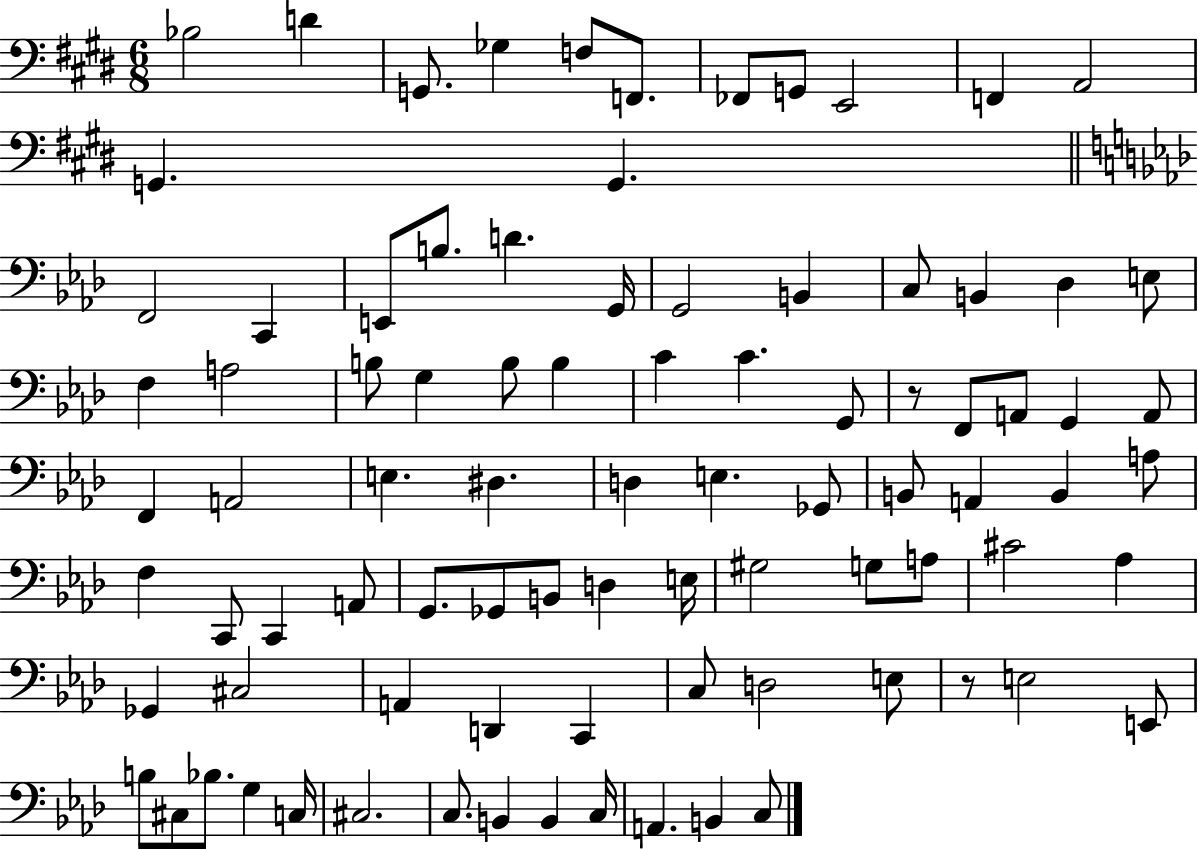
Bb3/h D4/q G2/e. Gb3/q F3/e F2/e. Fb2/e G2/e E2/h F2/q A2/h G2/q. G2/q. F2/h C2/q E2/e B3/e. D4/q. G2/s G2/h B2/q C3/e B2/q Db3/q E3/e F3/q A3/h B3/e G3/q B3/e B3/q C4/q C4/q. G2/e R/e F2/e A2/e G2/q A2/e F2/q A2/h E3/q. D#3/q. D3/q E3/q. Gb2/e B2/e A2/q B2/q A3/e F3/q C2/e C2/q A2/e G2/e. Gb2/e B2/e D3/q E3/s G#3/h G3/e A3/e C#4/h Ab3/q Gb2/q C#3/h A2/q D2/q C2/q C3/e D3/h E3/e R/e E3/h E2/e B3/e C#3/e Bb3/e. G3/q C3/s C#3/h. C3/e. B2/q B2/q C3/s A2/q. B2/q C3/e